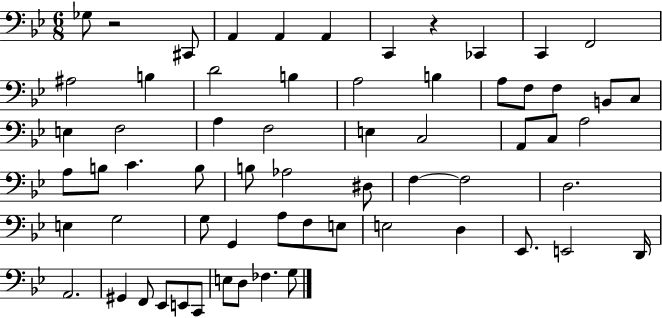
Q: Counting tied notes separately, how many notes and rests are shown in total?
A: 63